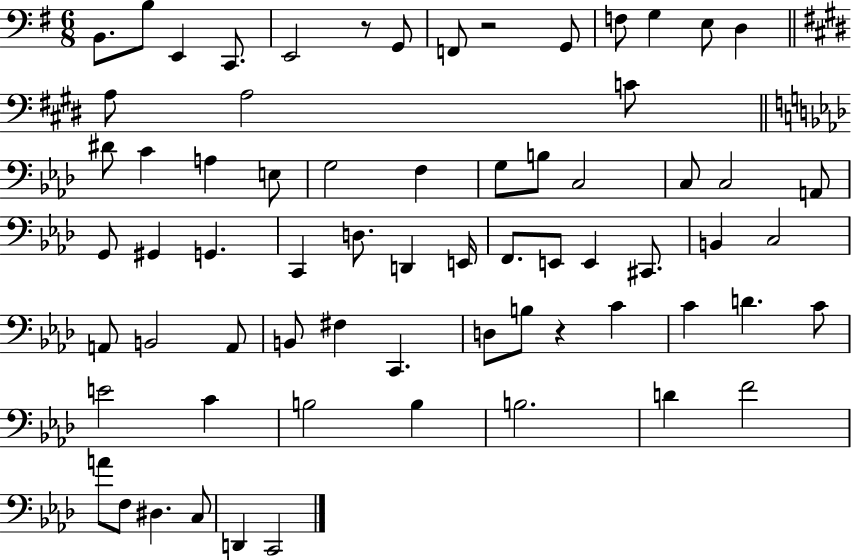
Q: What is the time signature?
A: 6/8